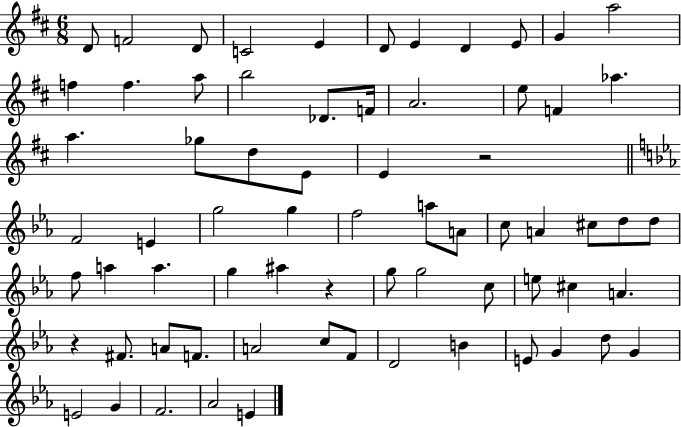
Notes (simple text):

D4/e F4/h D4/e C4/h E4/q D4/e E4/q D4/q E4/e G4/q A5/h F5/q F5/q. A5/e B5/h Db4/e. F4/s A4/h. E5/e F4/q Ab5/q. A5/q. Gb5/e D5/e E4/e E4/q R/h F4/h E4/q G5/h G5/q F5/h A5/e A4/e C5/e A4/q C#5/e D5/e D5/e F5/e A5/q A5/q. G5/q A#5/q R/q G5/e G5/h C5/e E5/e C#5/q A4/q. R/q F#4/e. A4/e F4/e. A4/h C5/e F4/e D4/h B4/q E4/e G4/q D5/e G4/q E4/h G4/q F4/h. Ab4/h E4/q